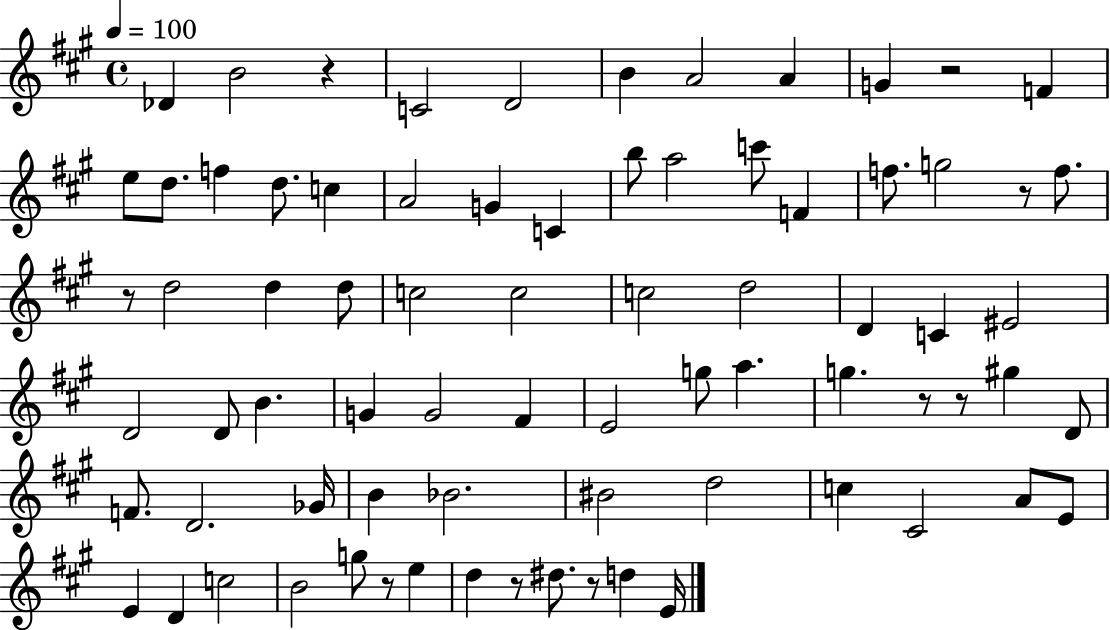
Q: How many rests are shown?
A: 9